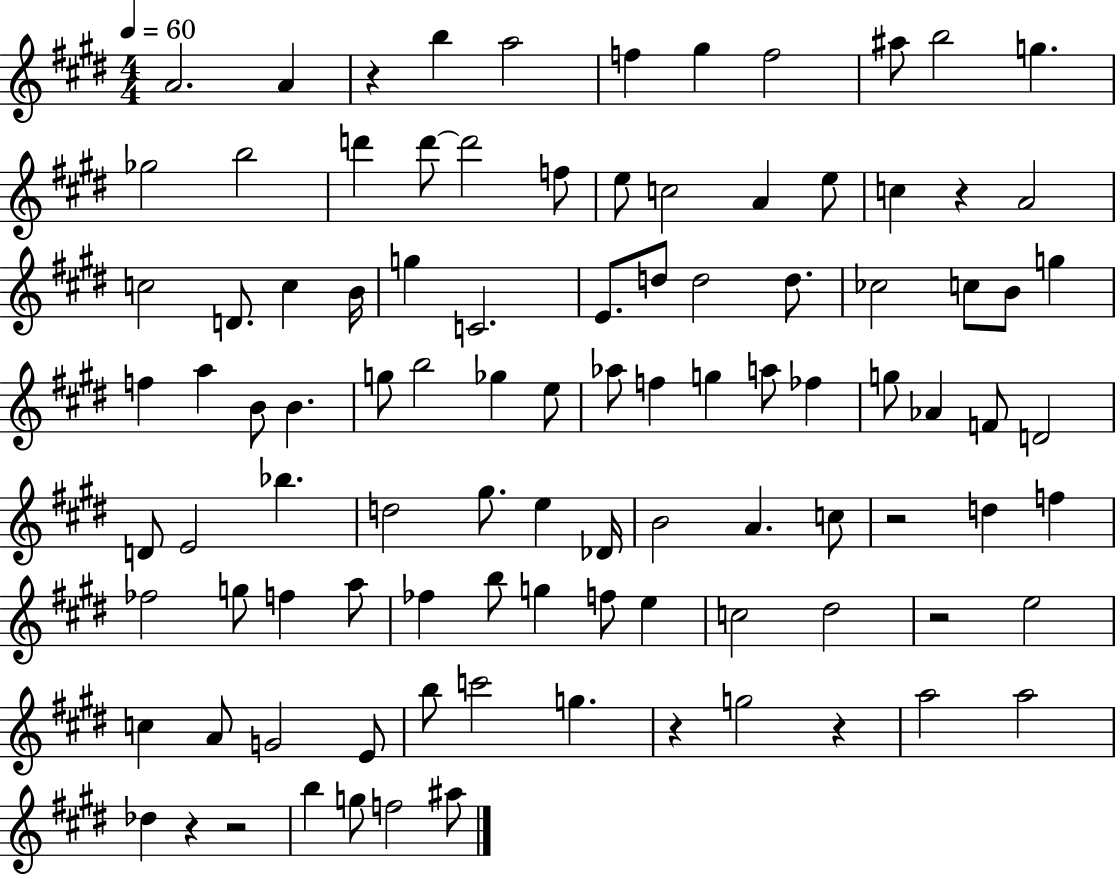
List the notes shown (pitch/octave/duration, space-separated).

A4/h. A4/q R/q B5/q A5/h F5/q G#5/q F5/h A#5/e B5/h G5/q. Gb5/h B5/h D6/q D6/e D6/h F5/e E5/e C5/h A4/q E5/e C5/q R/q A4/h C5/h D4/e. C5/q B4/s G5/q C4/h. E4/e. D5/e D5/h D5/e. Cb5/h C5/e B4/e G5/q F5/q A5/q B4/e B4/q. G5/e B5/h Gb5/q E5/e Ab5/e F5/q G5/q A5/e Fb5/q G5/e Ab4/q F4/e D4/h D4/e E4/h Bb5/q. D5/h G#5/e. E5/q Db4/s B4/h A4/q. C5/e R/h D5/q F5/q Fb5/h G5/e F5/q A5/e Fb5/q B5/e G5/q F5/e E5/q C5/h D#5/h R/h E5/h C5/q A4/e G4/h E4/e B5/e C6/h G5/q. R/q G5/h R/q A5/h A5/h Db5/q R/q R/h B5/q G5/e F5/h A#5/e